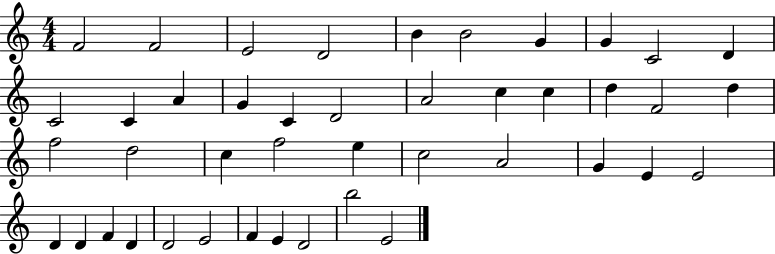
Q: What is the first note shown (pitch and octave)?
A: F4